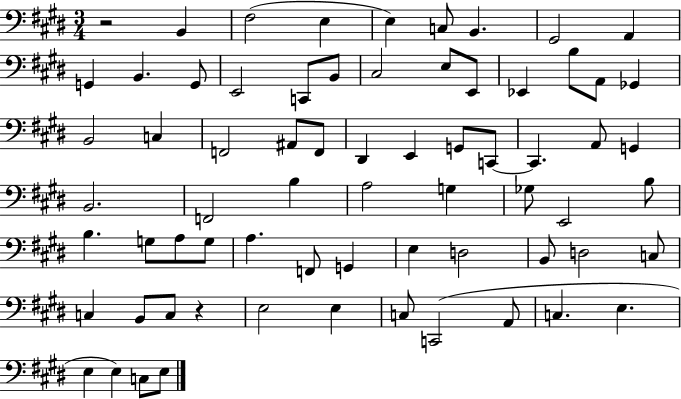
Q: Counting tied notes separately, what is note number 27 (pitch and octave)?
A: D#2